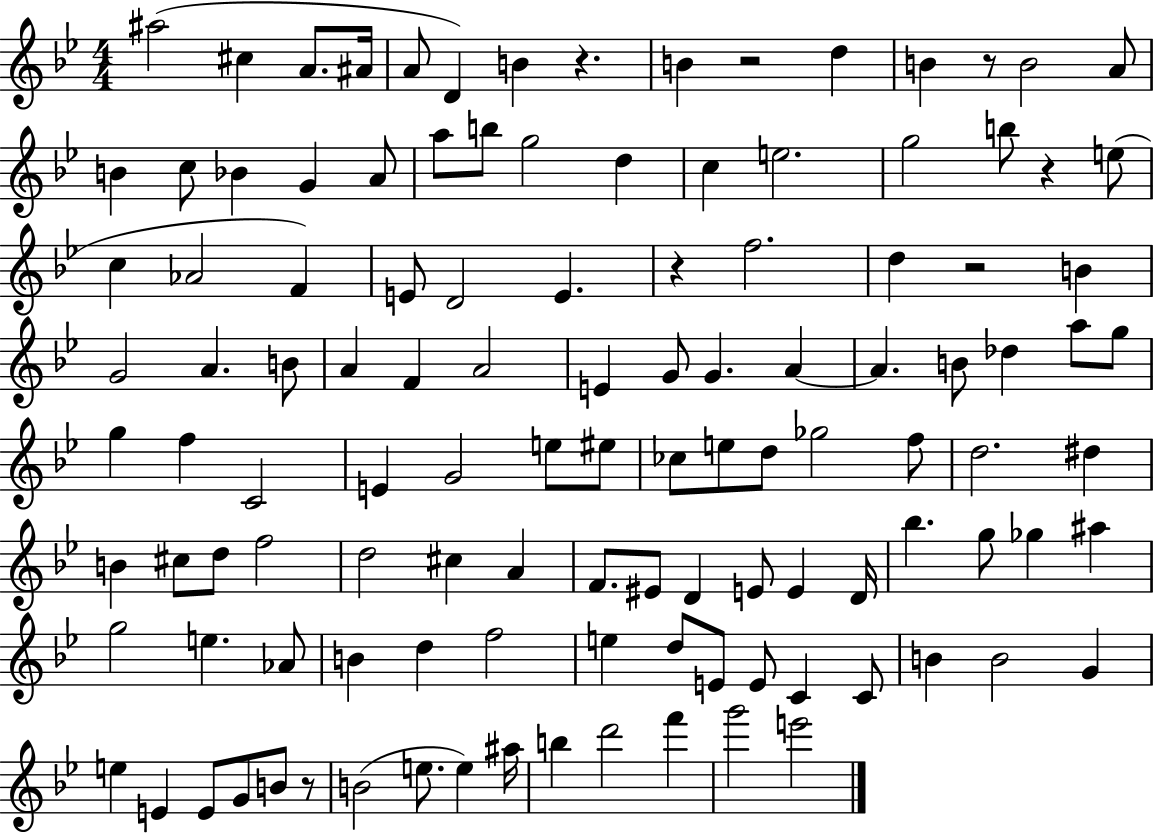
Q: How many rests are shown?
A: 7